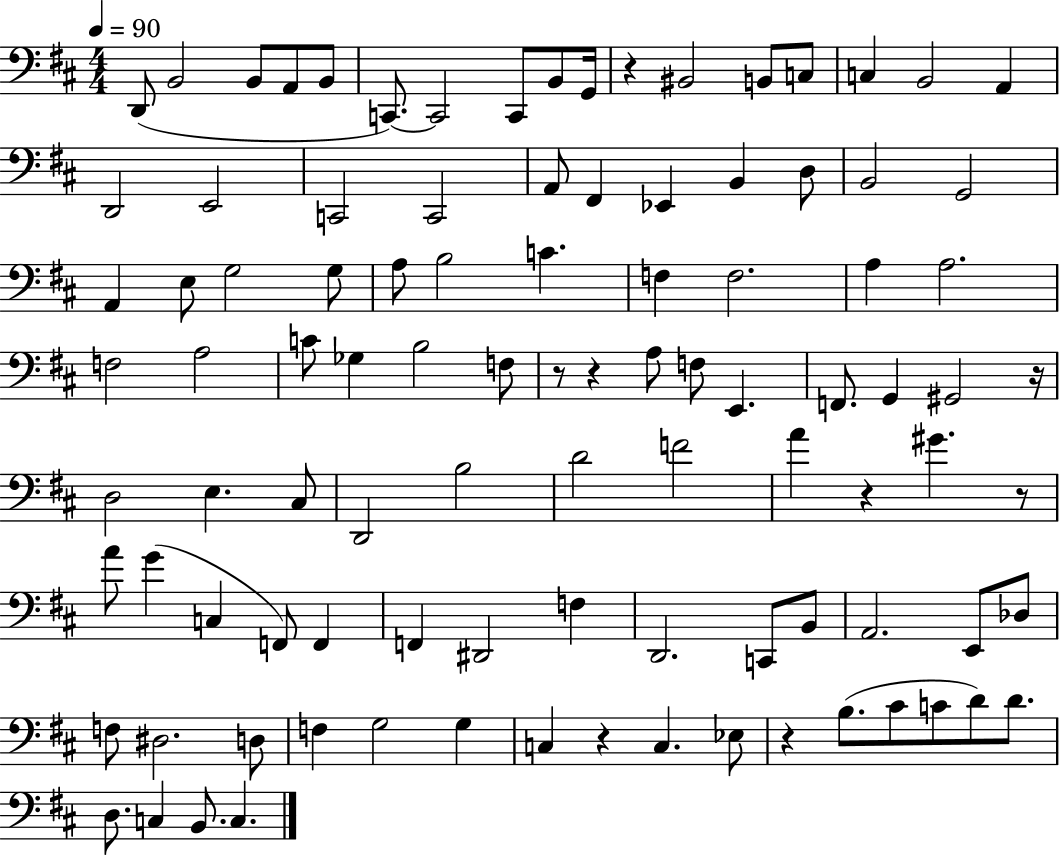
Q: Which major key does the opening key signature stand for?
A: D major